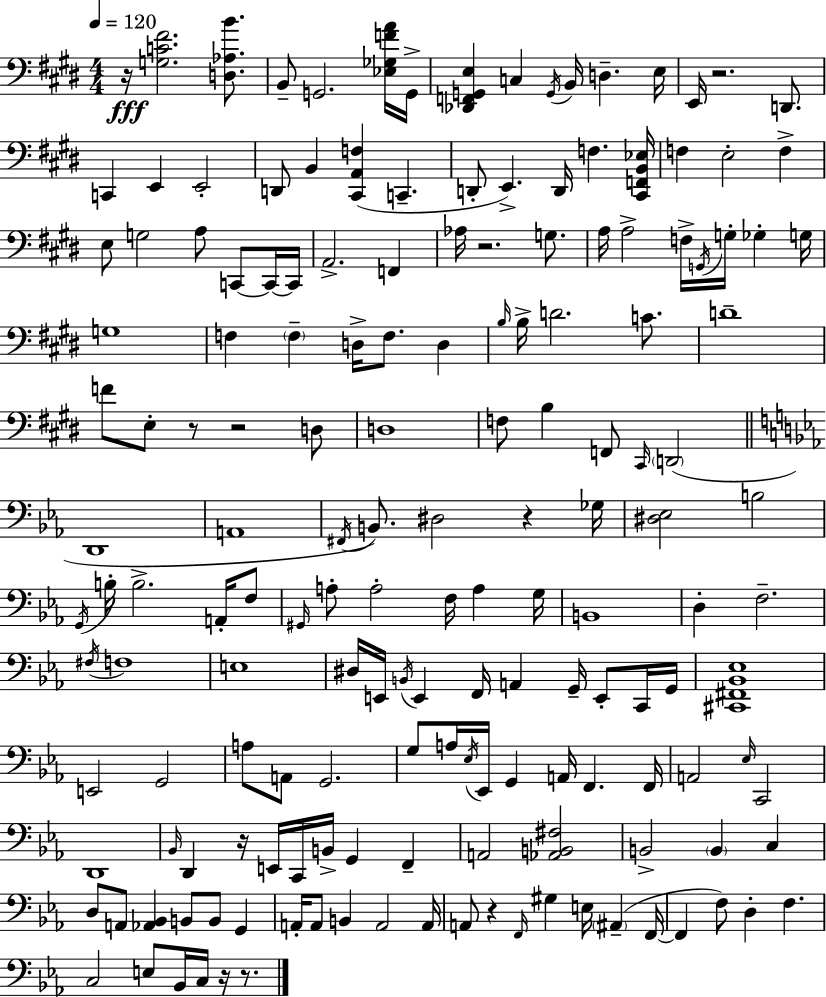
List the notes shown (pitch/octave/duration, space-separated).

R/s [G3,C4,F#4]/h. [D3,Ab3,B4]/e. B2/e G2/h. [Eb3,Gb3,F4,A4]/s G2/s [Db2,F2,G2,E3]/q C3/q {G2/s} B2/s D3/q. E3/s E2/s R/h. D2/e. C2/q E2/q E2/h D2/e B2/q [C#2,A2,F3]/q C2/q. D2/e E2/q. D2/s F3/q. [C#2,F2,B2,Eb3]/s F3/q E3/h F3/q E3/e G3/h A3/e C2/e C2/s C2/s A2/h. F2/q Ab3/s R/h. G3/e. A3/s A3/h F3/s {G2/s} G3/s Gb3/q G3/s G3/w F3/q F3/q D3/s F3/e. D3/q {B3/s} B3/s D4/h. C4/e. D4/w F4/e E3/e R/e R/h D3/e D3/w F3/e B3/q F2/e {C#2/s} D2/h D2/w A2/w {F#2/s} B2/e. D#3/h R/q Gb3/s [D#3,Eb3]/h B3/h {G2/s} B3/s B3/h. A2/s F3/e {G#2/s} A3/e A3/h F3/s A3/q G3/s B2/w D3/q F3/h. {F#3/s} F3/w E3/w D#3/s E2/s {B2/s} E2/q F2/s A2/q G2/s E2/e C2/s G2/s [C#2,F#2,Bb2,Eb3]/w E2/h G2/h A3/e A2/e G2/h. G3/e A3/s {Eb3/s} Eb2/s G2/q A2/s F2/q. F2/s A2/h {Eb3/s} C2/h D2/w {Bb2/s} D2/q R/s E2/s C2/s B2/s G2/q F2/q A2/h [Ab2,B2,F#3]/h B2/h B2/q C3/q D3/e A2/e [Ab2,Bb2]/q B2/e B2/e G2/q A2/s A2/e B2/q A2/h A2/s A2/e R/q {F2/s} G#3/q E3/s A#2/q F2/s F2/q F3/e D3/q F3/q. C3/h E3/e Bb2/s C3/s R/s R/e.